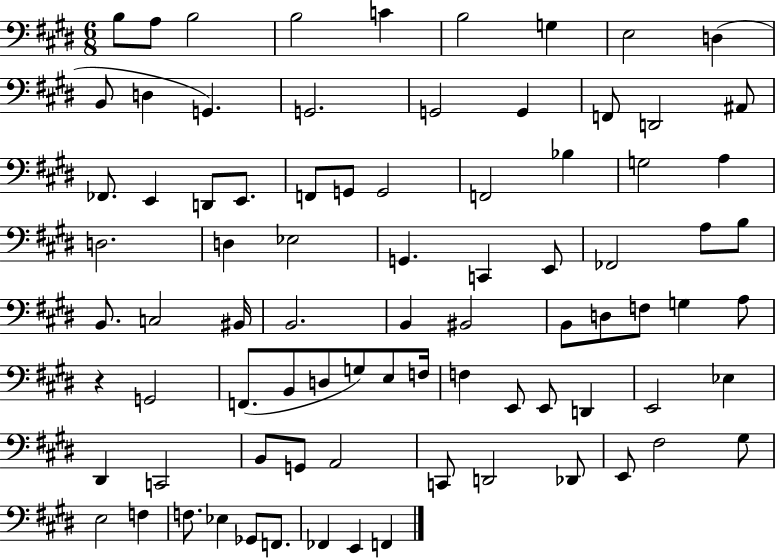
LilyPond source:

{
  \clef bass
  \numericTimeSignature
  \time 6/8
  \key e \major
  b8 a8 b2 | b2 c'4 | b2 g4 | e2 d4( | \break b,8 d4 g,4.) | g,2. | g,2 g,4 | f,8 d,2 ais,8 | \break fes,8. e,4 d,8 e,8. | f,8 g,8 g,2 | f,2 bes4 | g2 a4 | \break d2. | d4 ees2 | g,4. c,4 e,8 | fes,2 a8 b8 | \break b,8. c2 bis,16 | b,2. | b,4 bis,2 | b,8 d8 f8 g4 a8 | \break r4 g,2 | f,8.( b,8 d8 g8) e8 f16 | f4 e,8 e,8 d,4 | e,2 ees4 | \break dis,4 c,2 | b,8 g,8 a,2 | c,8 d,2 des,8 | e,8 fis2 gis8 | \break e2 f4 | f8. ees4 ges,8 f,8. | fes,4 e,4 f,4 | \bar "|."
}